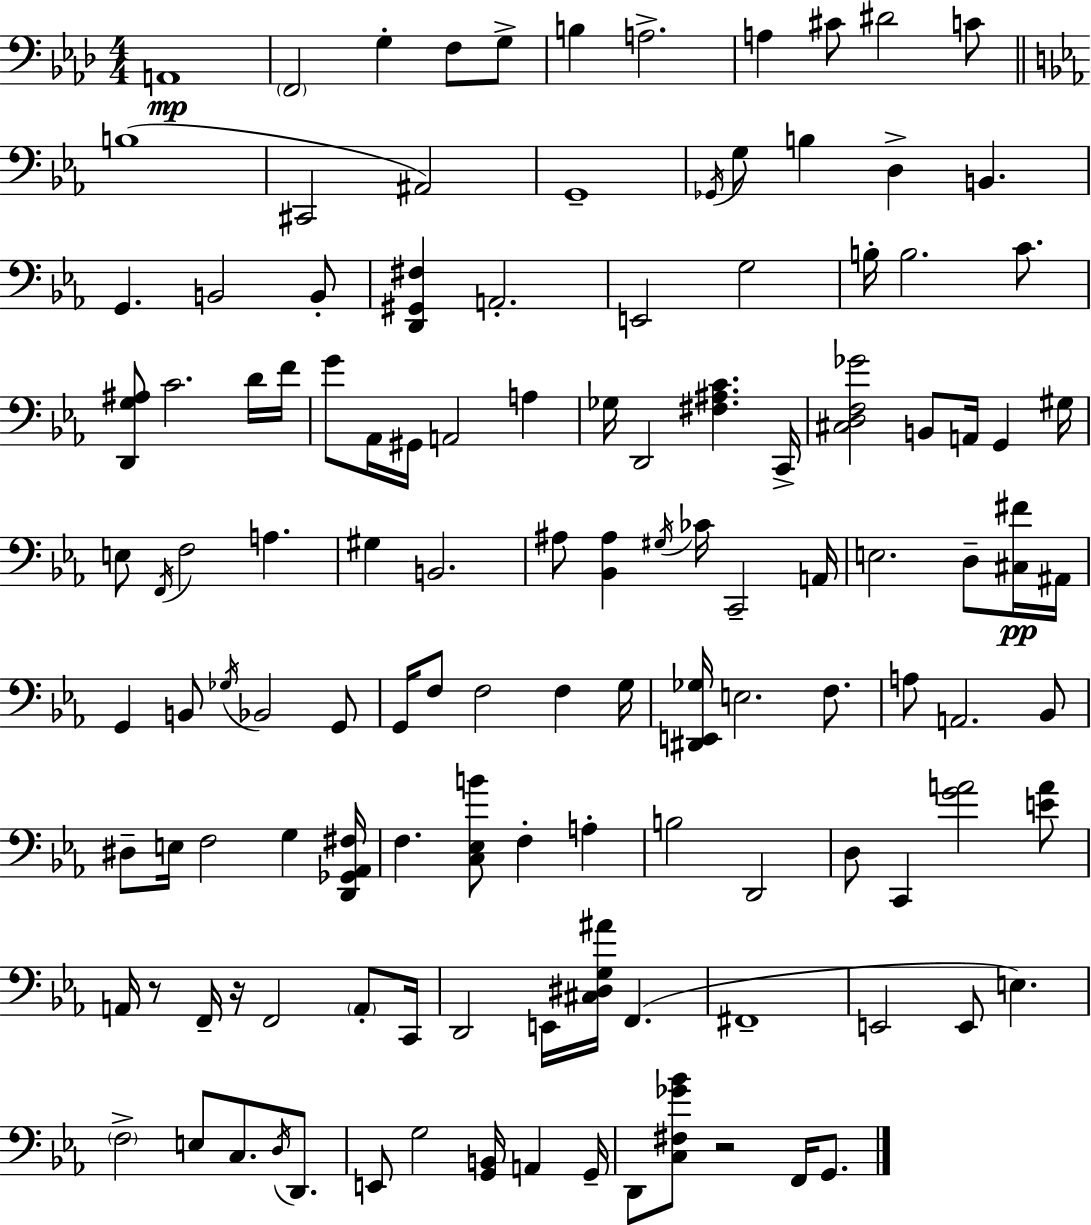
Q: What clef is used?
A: bass